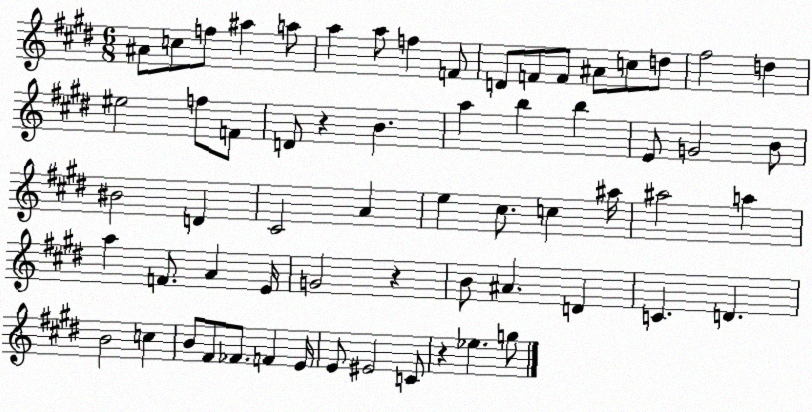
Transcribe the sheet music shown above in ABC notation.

X:1
T:
M:6/8
L:1/8
K:E
^A =c =f ^a2 =a | a2 a =f2 =F | =D =F =F ^A =c =d | f4 =d2 |
^e4 =f =F | =D z2 B3 | a2 b2 b2 | E =G4 B |
^B4 =D2 | C4 A2 | e2 c3/2 =c2 ^a/2 | ^a4 =a2 |
a2 =F3/2 A2 E/2 | =G4 z2 | B ^A3 =D2 | =C3 =D3 |
B4 =c2 | B F _F3/2 =F2 E/2 | E ^E4 =C | z2 _e3 =g |]